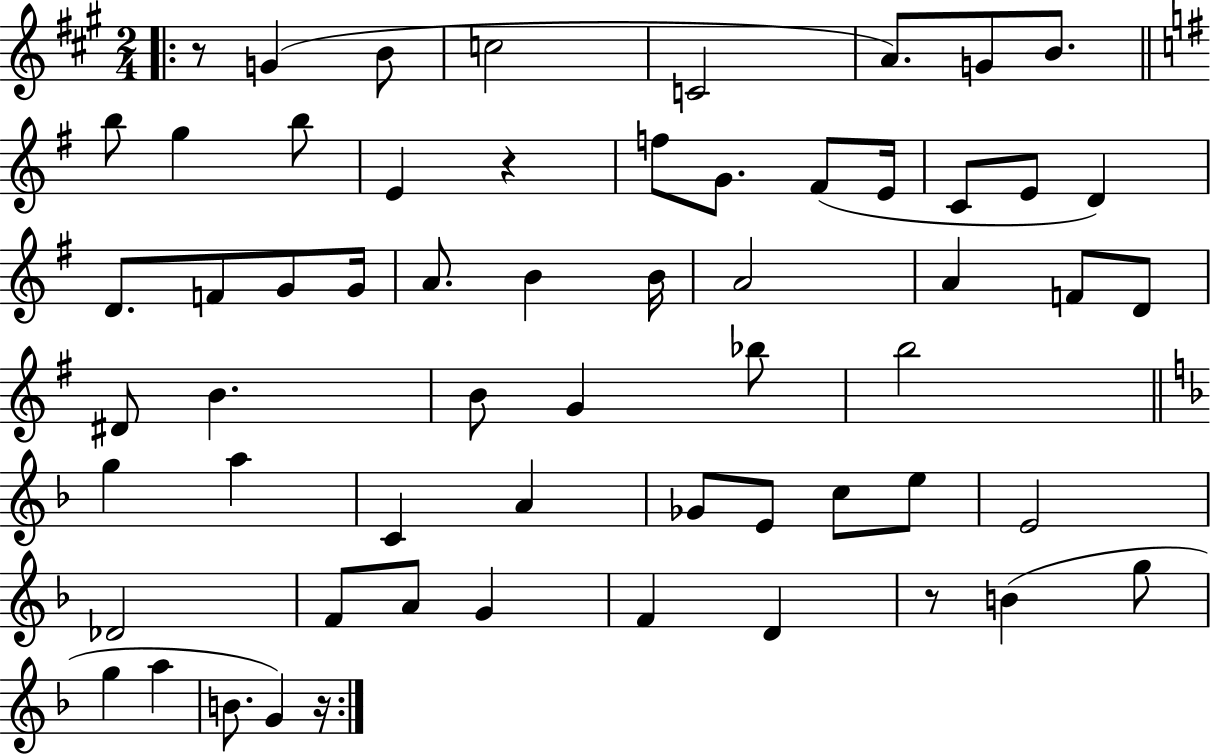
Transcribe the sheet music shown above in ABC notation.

X:1
T:
M:2/4
L:1/8
K:A
|: z (=G2 B | =c4 | =C4 | A3/2) =G B3/2 ||
K:Em
b g2 b | E2 z2 | =f G3/2 (^F E/2 | C E D2) |
D3/2 =F G G/2 | A3/2 B2 B/2 | A4 | A2 =F D |
^D B3 | B G2 _b | b4 ||
K:F
g2 a2 | C2 A2 | _G E c e | E4 |
_D4 | F A G2 | F2 D2 | z (=B2 g |
g2 a2 | =B3/2 G2) z/2 :|